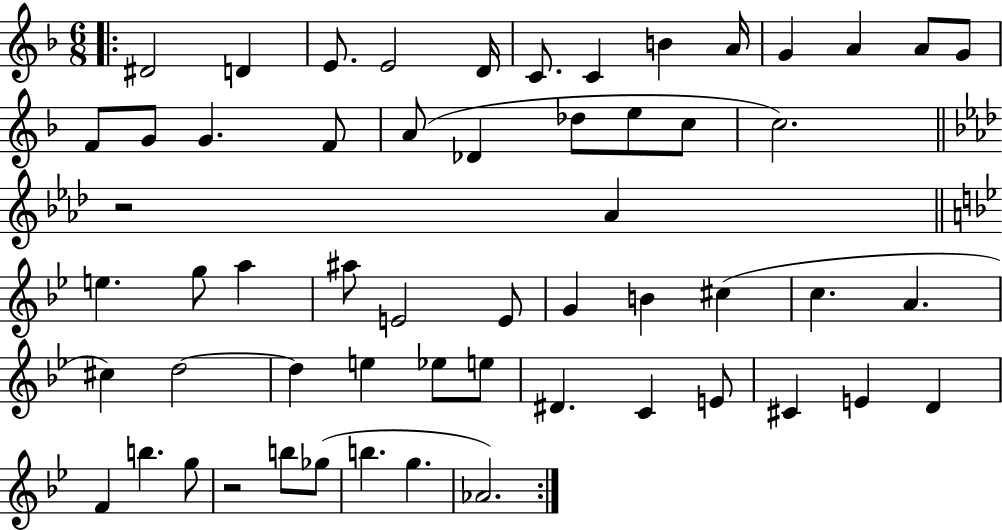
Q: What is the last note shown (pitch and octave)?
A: Ab4